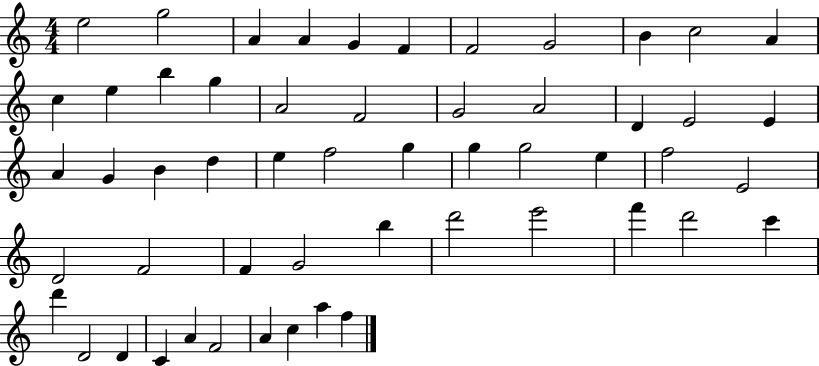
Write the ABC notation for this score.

X:1
T:
M:4/4
L:1/8
K:C
e4 g4 | A2 A2 G2 F2 | F4 G4 | B2 c4 A2 |
c2 e2 b2 g2 | A4 F4 | G4 A4 | D2 E4 E2 |
A2 G2 B2 d2 | e2 f4 g2 | g2 g4 e2 | f4 E4 |
D4 F4 | F2 G4 b2 | d'4 e'4 | f'2 d'4 c'2 |
d'2 D4 D2 | C2 A2 F4 | A2 c2 a2 f2 |]